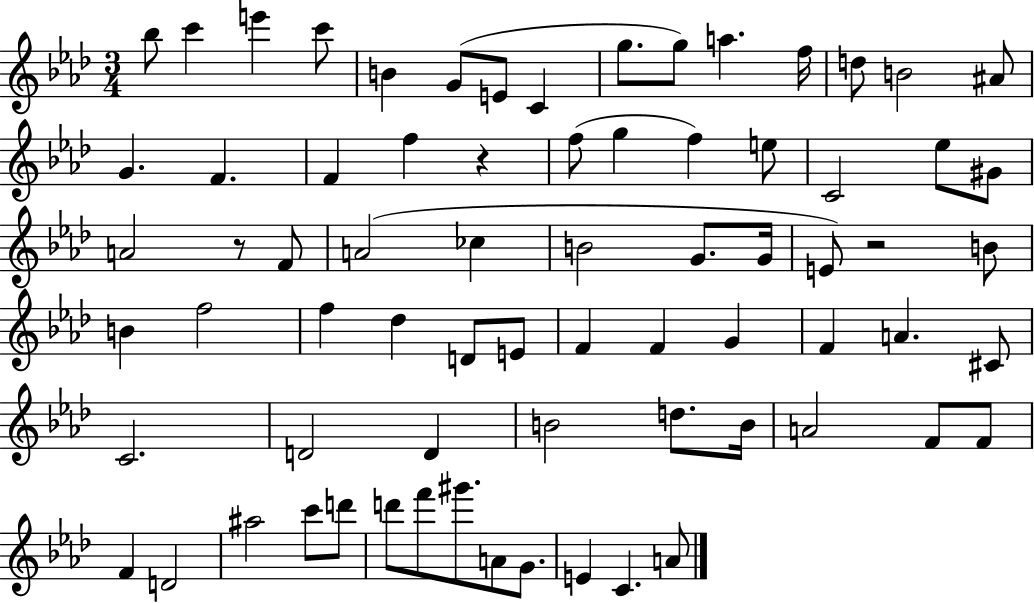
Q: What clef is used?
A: treble